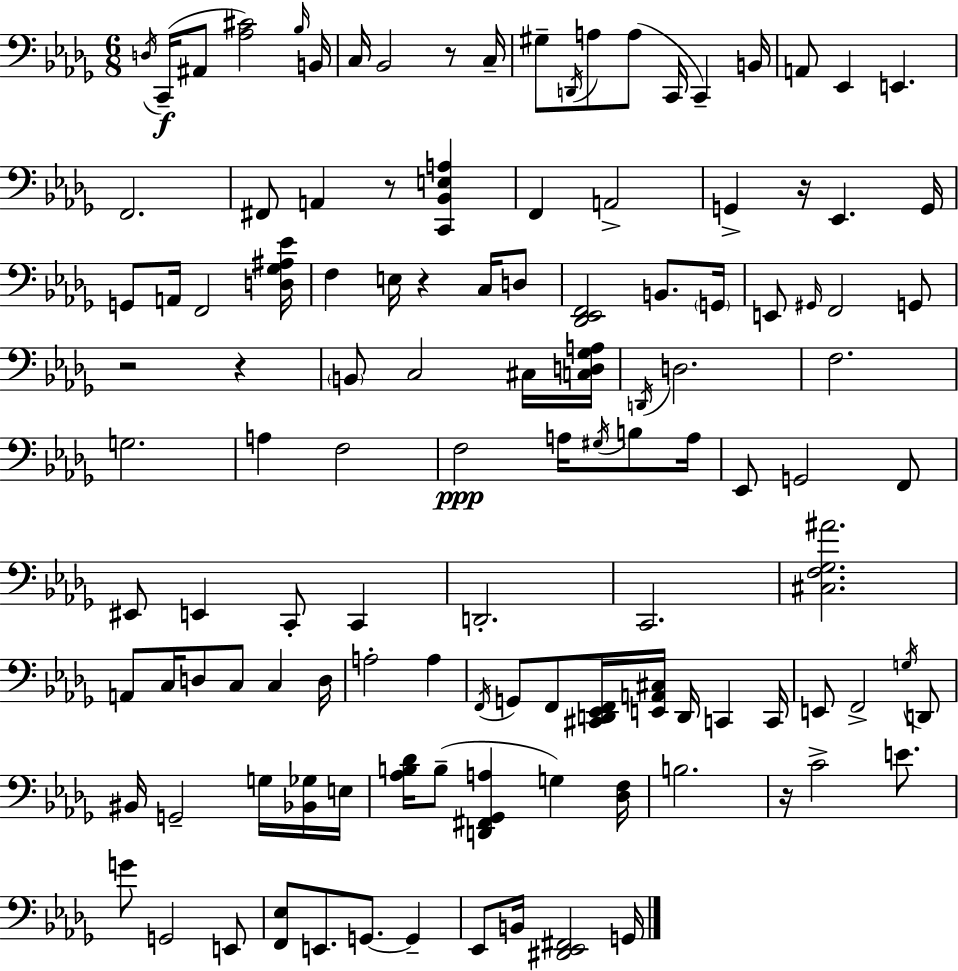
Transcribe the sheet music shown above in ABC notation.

X:1
T:
M:6/8
L:1/8
K:Bbm clef=bass
{/=D,/2} (!f!!tenuto!C,,/2 ^A,, [_A,^C]4) {B,/2} =B,,/2 | C,/2 B,,4 z !tenuto!C,/2 | !tenuto!^G, {/=D,,/2} =A, (=A, C,,/2 !tenuto!C,,2) =B,,/2 | =A,, E,,2 =E,,3 |
F,,6 | ^F,, =A,,2 z [C,,B,,=E,=A,]2 | F,,2 !accent!=A,,4 | !accent!=G,,2 z/2 E,,3 =G,,/2 |
=G,, =A,,/2 F,,4 [=D,_G,^A,E]/2 | F,2 =E,/2 z2 C,/2 =D, | [D,,E,,F,,]4 =B,,3/2 =G,,/2 | =E,, {^G,,/2} F,,4 =G,, |
z4 z2 | =B,, C,4 ^C,/2 [=C,=D,G,=A,]/2 | {/=D,,/2} =D,6 | F,6 |
=G,6 | =A,2 F,4 | !ppp!F,4 =A,/2 {/^G,/2} =B, =A,/2 | E,, =G,,4 F,, |
^E,, =E,,2 .C,, C,,2 | .=D,,6 | C,,6 | [^C,F,G,^A]6 |
=A,, C,/2 =D, C, C,2 =D,/2 | .=A,4 =A,2 | {/F,,/2} =G,, F,, [^C,,=D,,E,,F,,]/2 [=E,,=A,,^C,]/2 =D,,/2 =C,,2 =C,,/2 | =E,, !accent!F,,4 {/=G,/2} =D,, |
^B,,/2 !tenuto!=G,,4 =G,/2 [_B,,_G,]/2 =E,/2 | [A,=B,D]/2 (!tenuto!=B, [=D,,^F,,G,,=A,]2 =G,2) [_D,=F,]/2 | =B,6 | z/2 !accent!C4 =E3/2 |
=G =G,,4 =E,, | [F,,E,] =E,,3/2 =G,,3/2- !tenuto!=G,,2 | E,, =B,,/2 [^D,,E,,^F,,]4 =G,,/2 |]